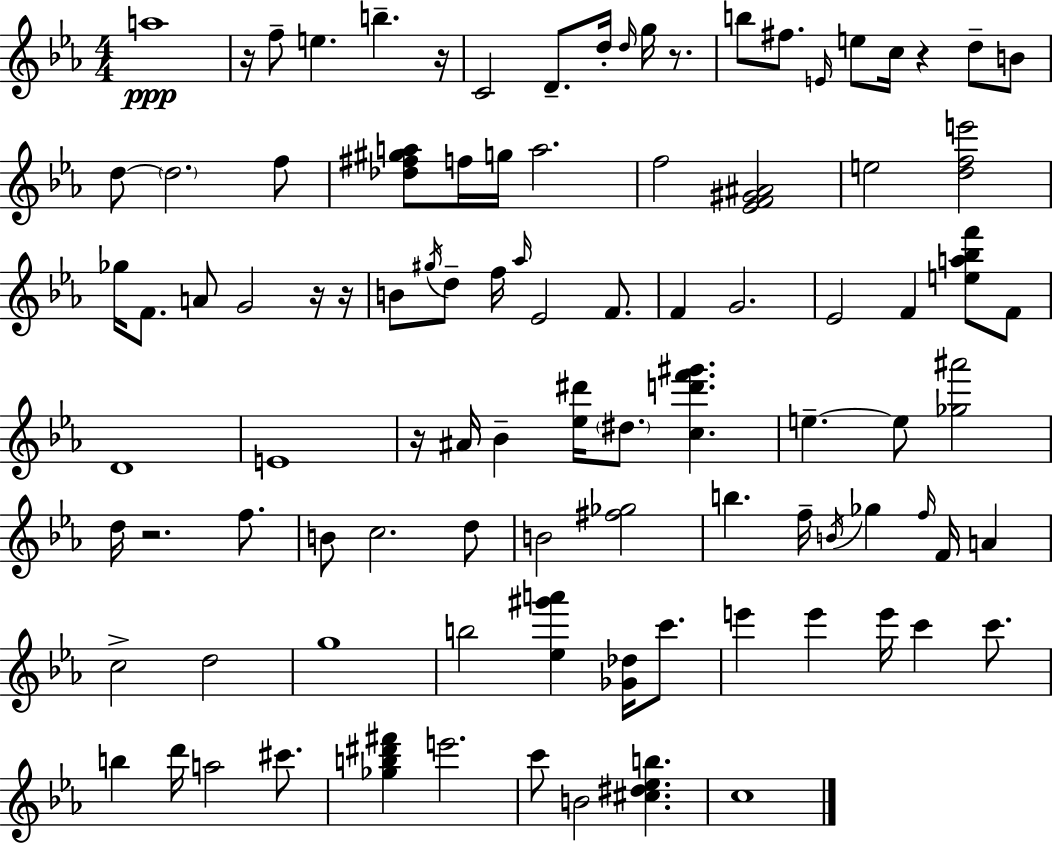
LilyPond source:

{
  \clef treble
  \numericTimeSignature
  \time 4/4
  \key ees \major
  a''1\ppp | r16 f''8-- e''4. b''4.-- r16 | c'2 d'8.-- d''16-. \grace { d''16 } g''16 r8. | b''8 fis''8. \grace { e'16 } e''8 c''16 r4 d''8-- b'8 | \break d''8~ \parenthesize d''2. f''8 | <des'' fis'' gis'' a''>8 f''16 g''16 a''2. | f''2 <ees' f' gis' ais'>2 | e''2 <d'' f'' e'''>2 | \break ges''16 f'8. a'8 g'2 r16 r16 | b'8 \acciaccatura { gis''16 } d''8-- f''16 \grace { aes''16 } ees'2 f'8. | f'4 g'2. | ees'2 f'4 <e'' a'' bes'' f'''>8 f'8 | \break d'1 | e'1 | r16 ais'16 bes'4-- <ees'' dis'''>16 \parenthesize dis''8. <c'' d''' f''' gis'''>4. | e''4.--~ e''8 <ges'' ais'''>2 | \break d''16 r2. f''8. | b'8 c''2. d''8 | b'2 <fis'' ges''>2 | b''4. f''16-- \acciaccatura { b'16 } ges''4 \grace { f''16 } f'16 a'4 | \break c''2-> d''2 | g''1 | b''2 <ees'' gis''' a'''>4 <ges' des''>16 c'''8. | e'''4 e'''4 e'''16 c'''4 c'''8. | \break b''4 d'''16 a''2 cis'''8. | <ges'' b'' dis''' fis'''>4 e'''2. | c'''8 b'2 <cis'' dis'' ees'' b''>4. | c''1 | \break \bar "|."
}